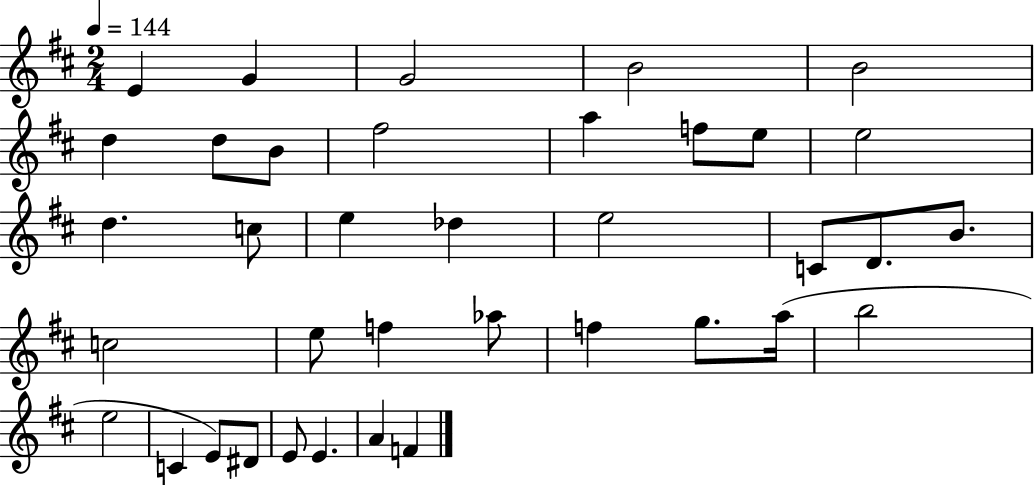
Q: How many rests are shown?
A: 0